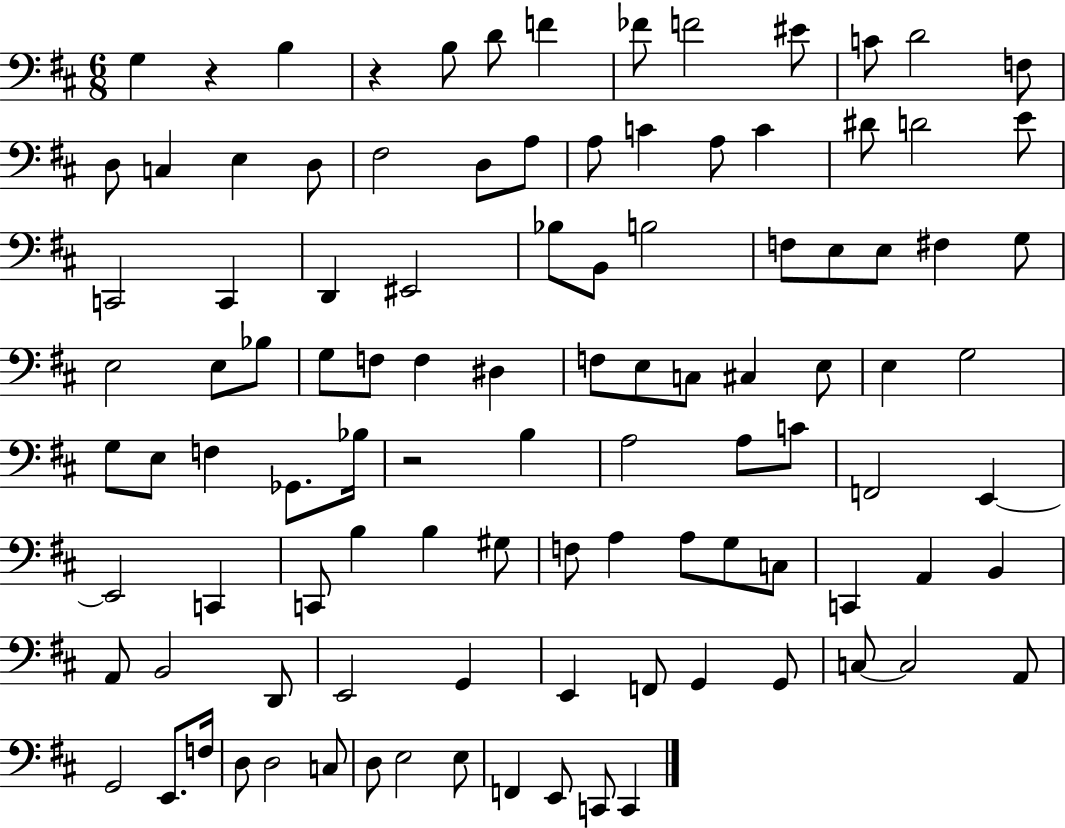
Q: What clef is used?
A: bass